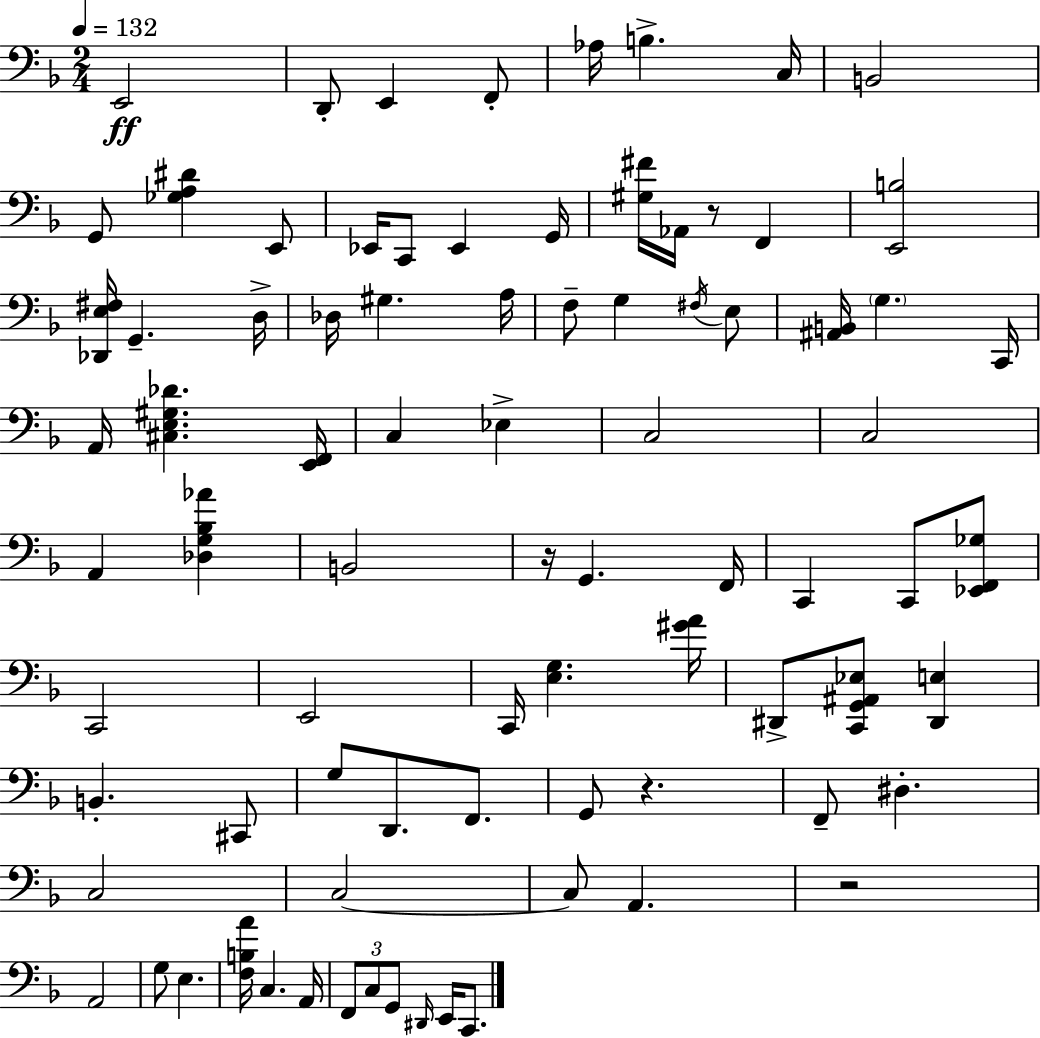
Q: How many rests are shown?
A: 4